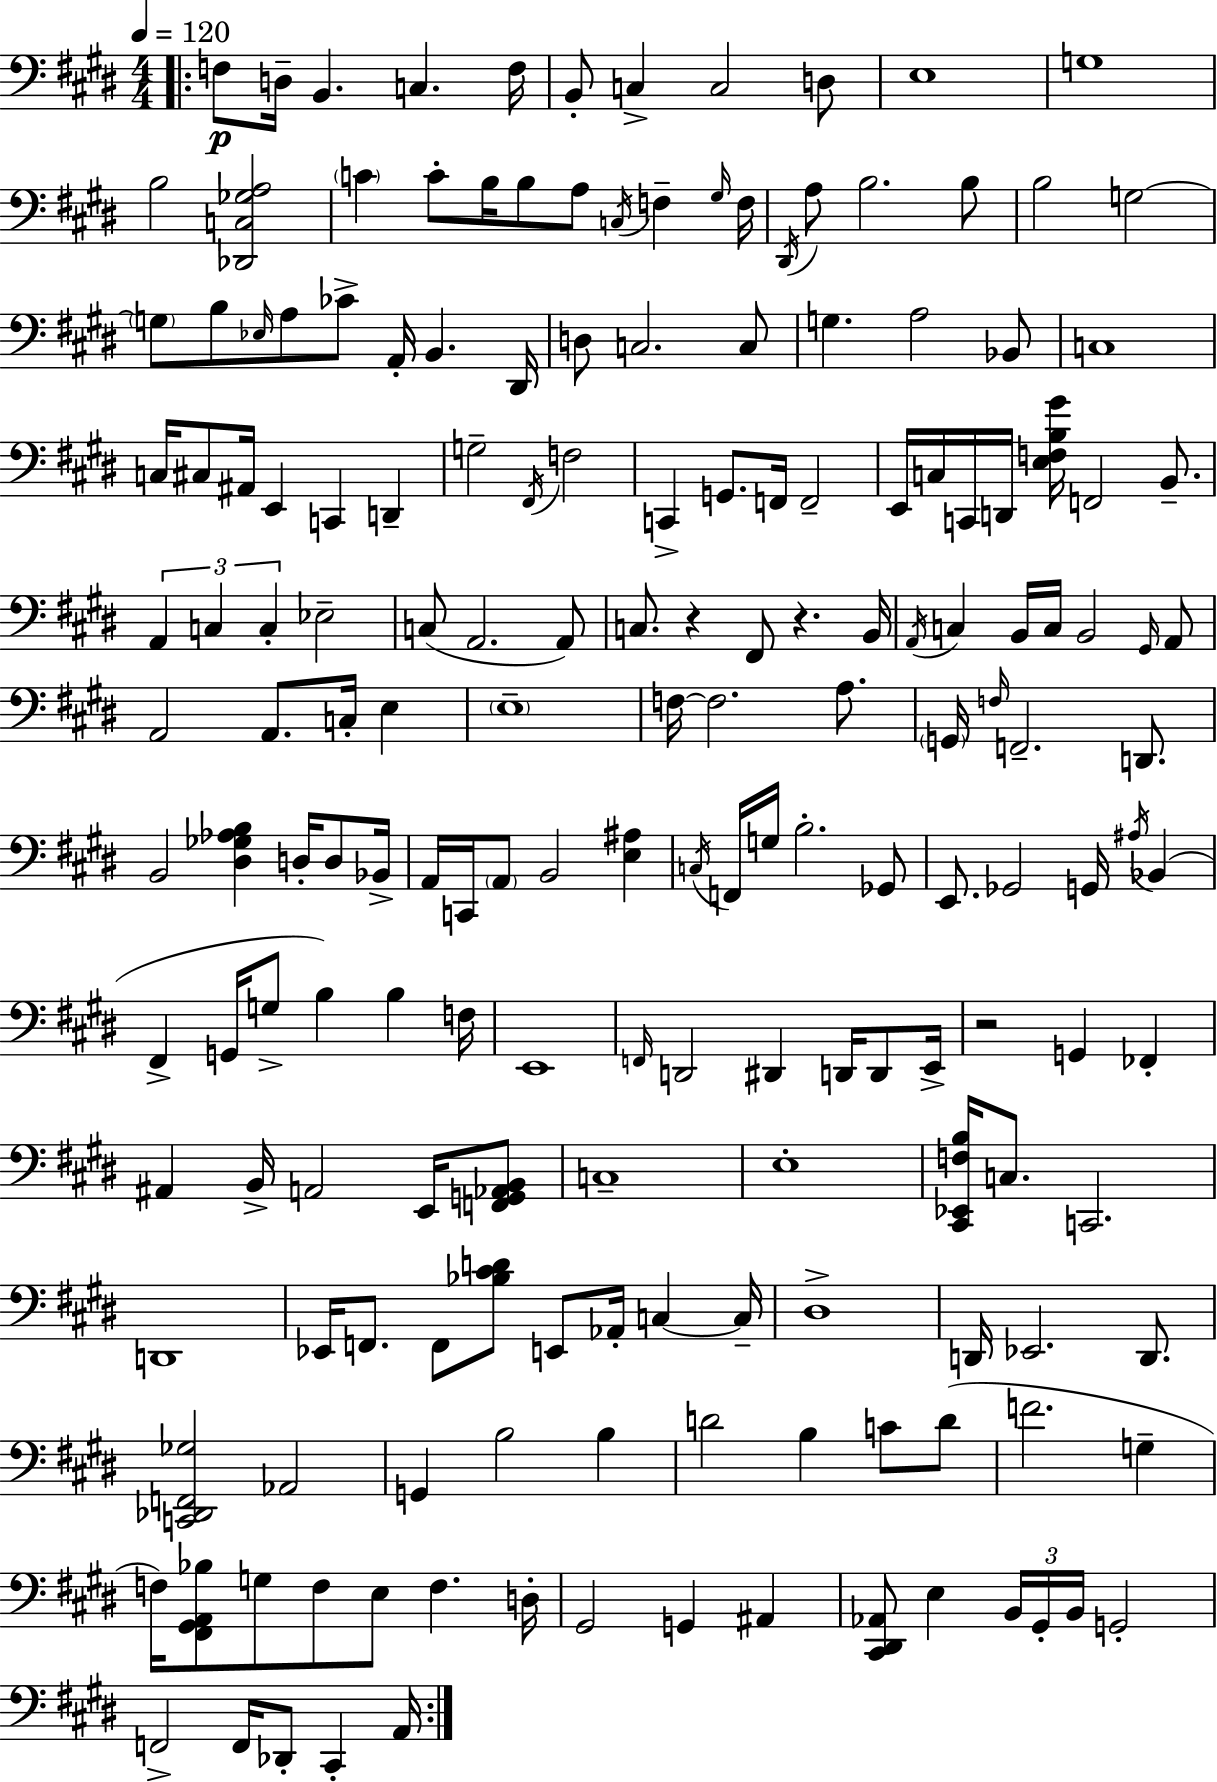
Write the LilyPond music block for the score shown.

{
  \clef bass
  \numericTimeSignature
  \time 4/4
  \key e \major
  \tempo 4 = 120
  \repeat volta 2 { \bar ".|:" f8\p d16-- b,4. c4. f16 | b,8-. c4-> c2 d8 | e1 | g1 | \break b2 <des, c ges a>2 | \parenthesize c'4 c'8-. b16 b8 a8 \acciaccatura { c16 } f4-- \grace { gis16 } f16 | \acciaccatura { dis,16 } a8 b2. b8 | b2 g2~ | \break \parenthesize g8 b8 \grace { ees16 } a8 ces'8-> a,16-. b,4. dis,16 | d8 c2. c8 | g4. a2 bes,8 | c1 | \break c16 cis8 ais,16 e,4 c,4 d,4-- | g2-- \acciaccatura { fis,16 } f2 | c,4-> g,8. f,16 f,2-- | e,16 c16 c,16 d,16 <e f b gis'>16 f,2 b,8.-- | \break \tuplet 3/2 { a,4 c4 c4-. } ees2-- | c8( a,2. a,8) | c8. r4 fis,8 r4. b,16 | \acciaccatura { a,16 } c4 b,16 c16 b,2 \grace { gis,16 } a,8 | \break a,2 a,8. c16-. e4 | \parenthesize e1-- | f16~ f2. a8. | \parenthesize g,16 \grace { f16 } f,2.-- d,8. | \break b,2 <dis ges aes b>4 d16-. d8 bes,16-> | a,16 c,16 \parenthesize a,8 b,2 <e ais>4 | \acciaccatura { c16 } f,16 g16 b2.-. ges,8 | e,8. ges,2 g,16 \acciaccatura { ais16 }( bes,4 | \break fis,4-> g,16 g8-> b4) b4 f16 | e,1 | \grace { f,16 } d,2 dis,4 d,16 d,8 e,16-> | r2 g,4 fes,4-. | \break ais,4 b,16-> a,2 e,16 <f, g, aes, b,>8 | c1-- | e1-. | <cis, ees, f b>16 c8. c,2. | \break d,1 | ees,16 f,8. f,8 <bes cis' d'>8 e,8 aes,16-. c4~ c16-- | dis1-> | d,16 ees,2. d,8. | \break <c, des, f, ges>2 aes,2 | g,4 b2 b4 | d'2 b4 c'8 d'8( | f'2. g4-- | \break f16) <fis, gis, a, bes>8 g8 f8 e8 f4. d16-. | gis,2 g,4 ais,4 | <cis, dis, aes,>8 e4 \tuplet 3/2 { b,16 gis,16-. b,16 } g,2-. | f,2-> f,16 des,8-. cis,4-. a,16 | \break }
}